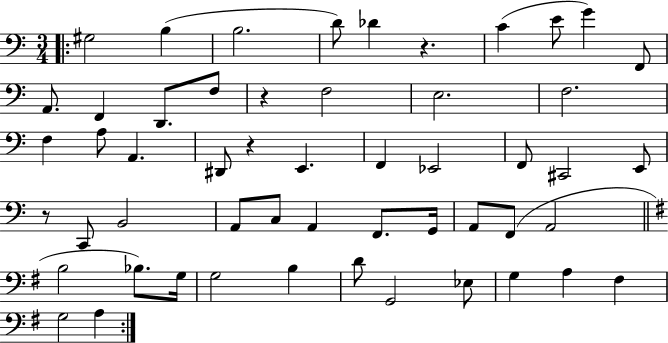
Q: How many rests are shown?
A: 4